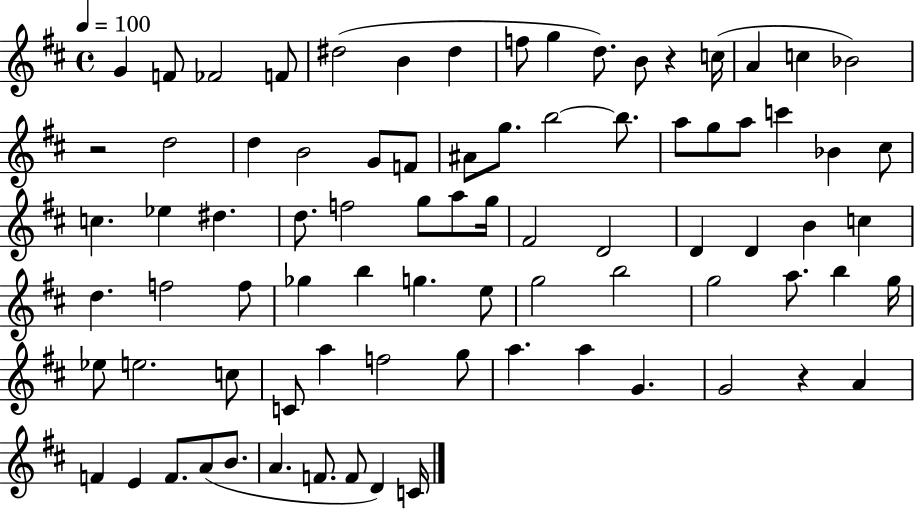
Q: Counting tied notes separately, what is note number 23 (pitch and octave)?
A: B5